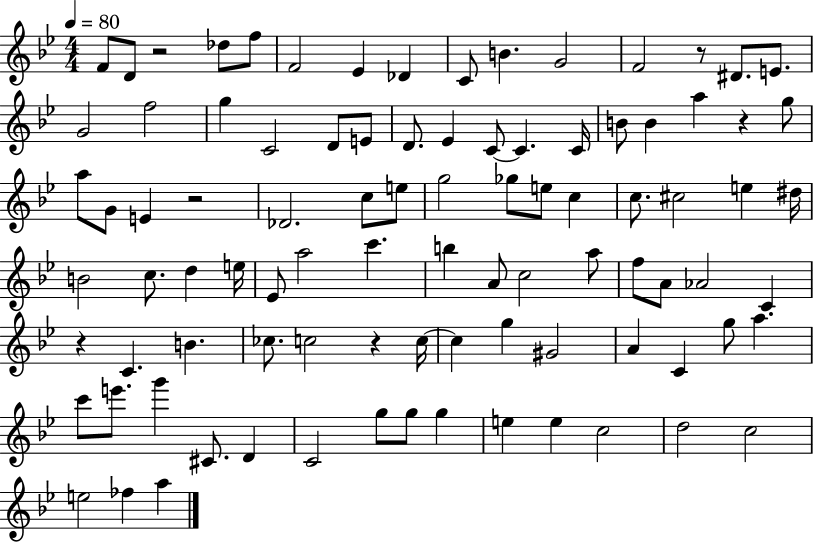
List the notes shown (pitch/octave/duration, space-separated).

F4/e D4/e R/h Db5/e F5/e F4/h Eb4/q Db4/q C4/e B4/q. G4/h F4/h R/e D#4/e. E4/e. G4/h F5/h G5/q C4/h D4/e E4/e D4/e. Eb4/q C4/e C4/q. C4/s B4/e B4/q A5/q R/q G5/e A5/e G4/e E4/q R/h Db4/h. C5/e E5/e G5/h Gb5/e E5/e C5/q C5/e. C#5/h E5/q D#5/s B4/h C5/e. D5/q E5/s Eb4/e A5/h C6/q. B5/q A4/e C5/h A5/e F5/e A4/e Ab4/h C4/q R/q C4/q. B4/q. Cb5/e. C5/h R/q C5/s C5/q G5/q G#4/h A4/q C4/q G5/e A5/q. C6/e E6/e. G6/q C#4/e. D4/q C4/h G5/e G5/e G5/q E5/q E5/q C5/h D5/h C5/h E5/h Fb5/q A5/q